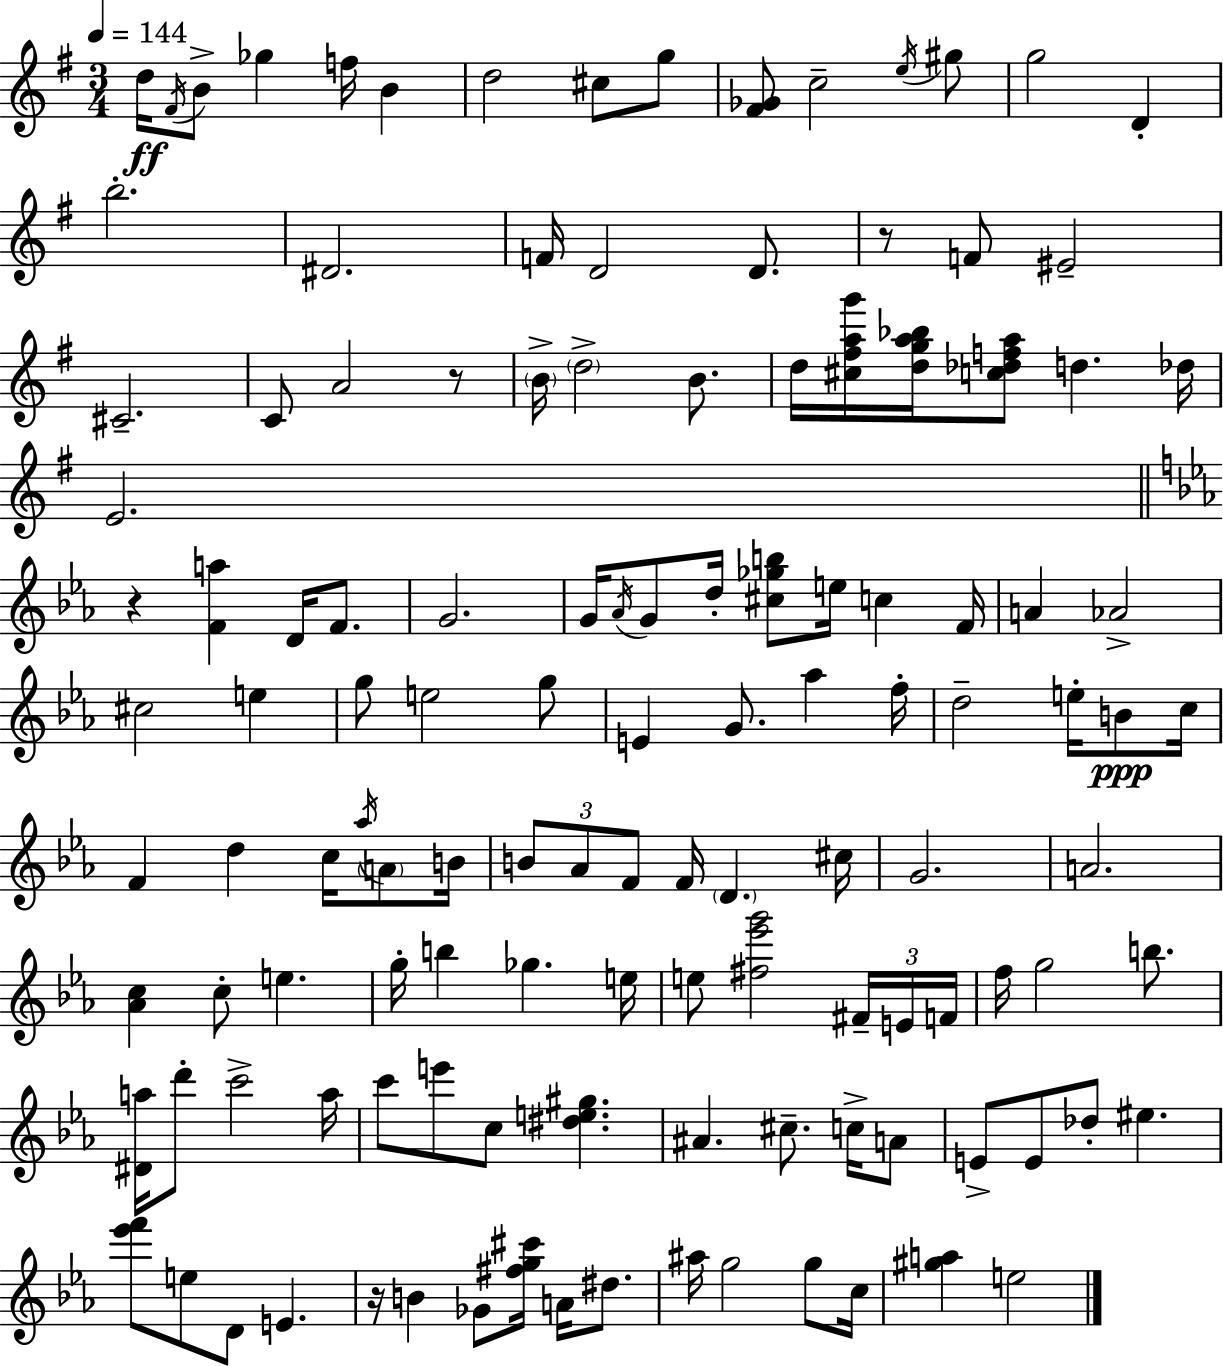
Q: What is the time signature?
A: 3/4